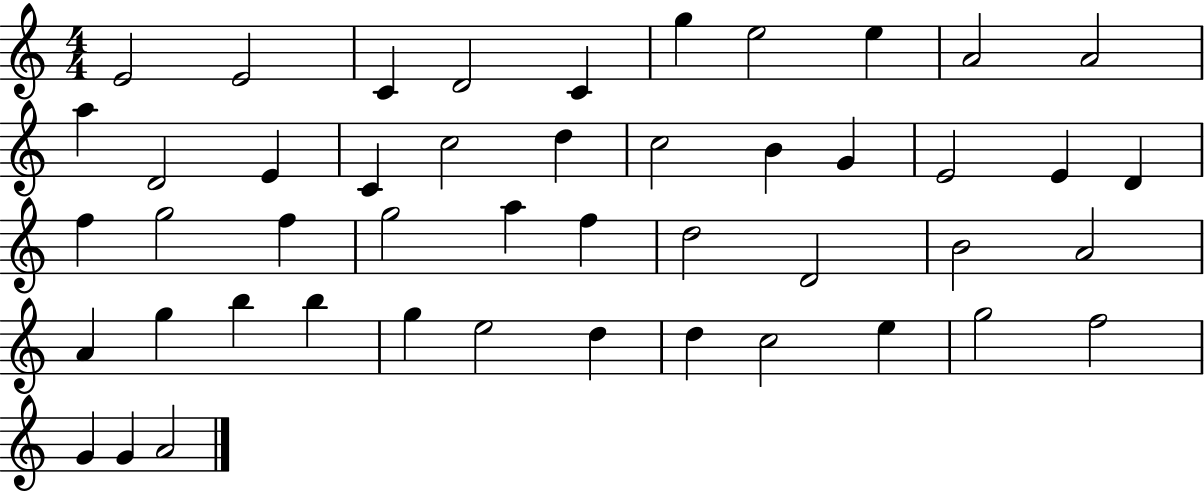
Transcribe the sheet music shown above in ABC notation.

X:1
T:
M:4/4
L:1/8
K:C
E4 E4 | C2 D4 C2 | g2 e4 e2 | A4 A4 |
a2 D4 E2 | C2 c4 d2 | c4 B2 G2 | E4 E2 D2 |
f2 g4 f2 | g4 a2 f2 | d4 D4 | B4 A4 |
A2 g2 b2 b2 | g2 e4 d2 | d2 c4 e2 | g4 f4 |
G2 G2 A4 |]